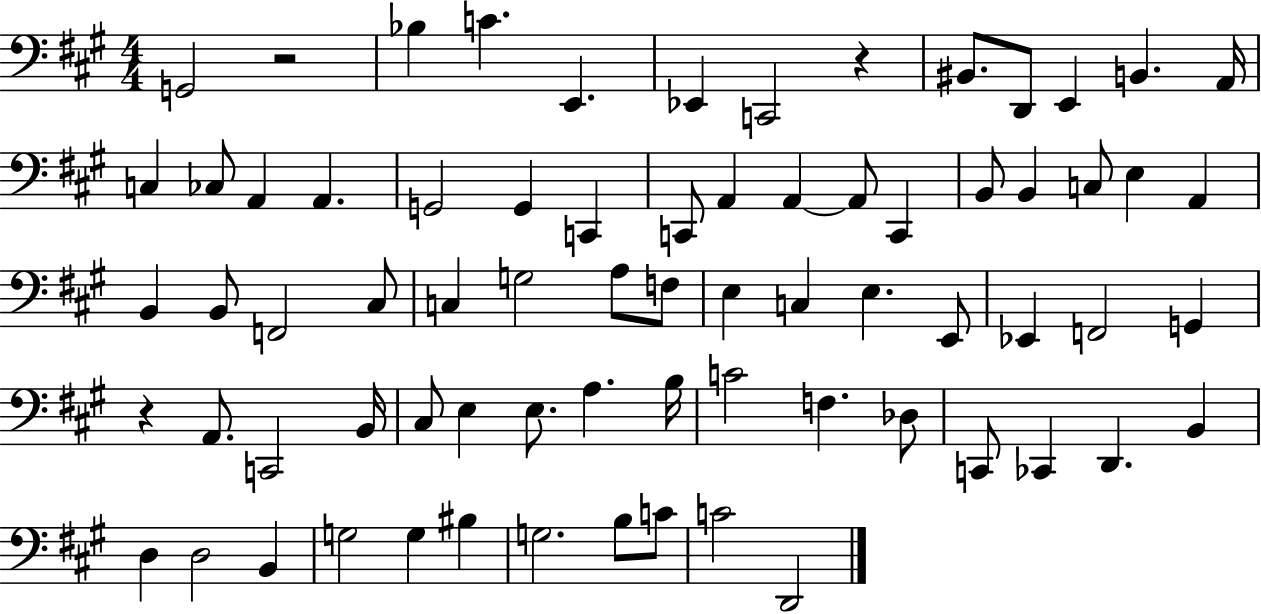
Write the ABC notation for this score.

X:1
T:
M:4/4
L:1/8
K:A clef=bass
=G,,4 z4 | _B,2 =C3 E,,3 | _E,,2 =C,,4 z2 | ^B,,3/2 D,, E,,2 =B,,3 A,,/2 |
=C,2 _C, A,,2 A,,3 | =G,,4 =G,,2 =C,,2 | =C,, A,,2 A,,2- A,, =C,,2 | B,, B,,2 =C, E,2 A,,2 |
B,,2 B,, =F,,4 C, | =C,2 =G,4 A, =F, | E,2 =C,2 E,3 E,, | _E,,2 =F,,4 =G,,2 |
z2 A,,3/2 =C,,4 B,,/2 | C, E,2 E,3/2 A,3 B,/2 | =C4 =F,3 _D, | =C,, _C,,2 D,,3 B,,2 |
D,2 D,4 B,,2 | =G,4 =G,2 ^B,2 | =G,6 B, =C | =C4 D,,4 |]